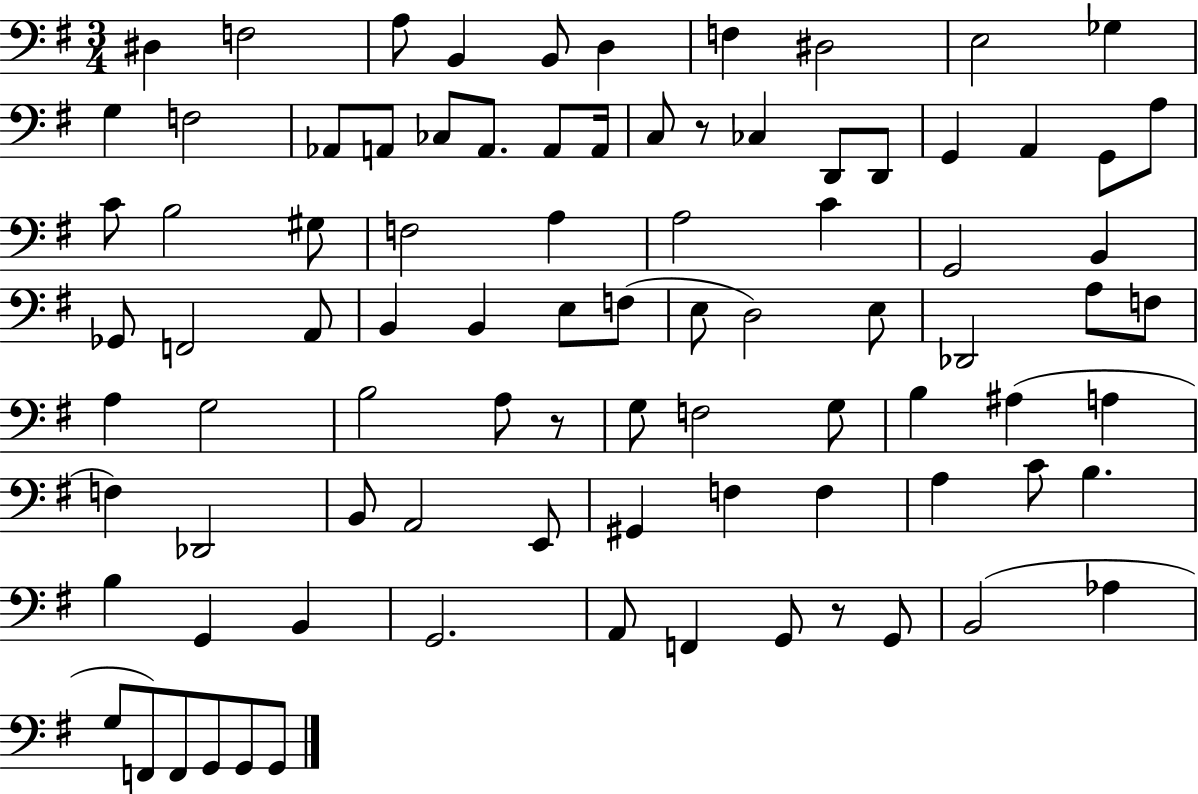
D#3/q F3/h A3/e B2/q B2/e D3/q F3/q D#3/h E3/h Gb3/q G3/q F3/h Ab2/e A2/e Cb3/e A2/e. A2/e A2/s C3/e R/e Cb3/q D2/e D2/e G2/q A2/q G2/e A3/e C4/e B3/h G#3/e F3/h A3/q A3/h C4/q G2/h B2/q Gb2/e F2/h A2/e B2/q B2/q E3/e F3/e E3/e D3/h E3/e Db2/h A3/e F3/e A3/q G3/h B3/h A3/e R/e G3/e F3/h G3/e B3/q A#3/q A3/q F3/q Db2/h B2/e A2/h E2/e G#2/q F3/q F3/q A3/q C4/e B3/q. B3/q G2/q B2/q G2/h. A2/e F2/q G2/e R/e G2/e B2/h Ab3/q G3/e F2/e F2/e G2/e G2/e G2/e